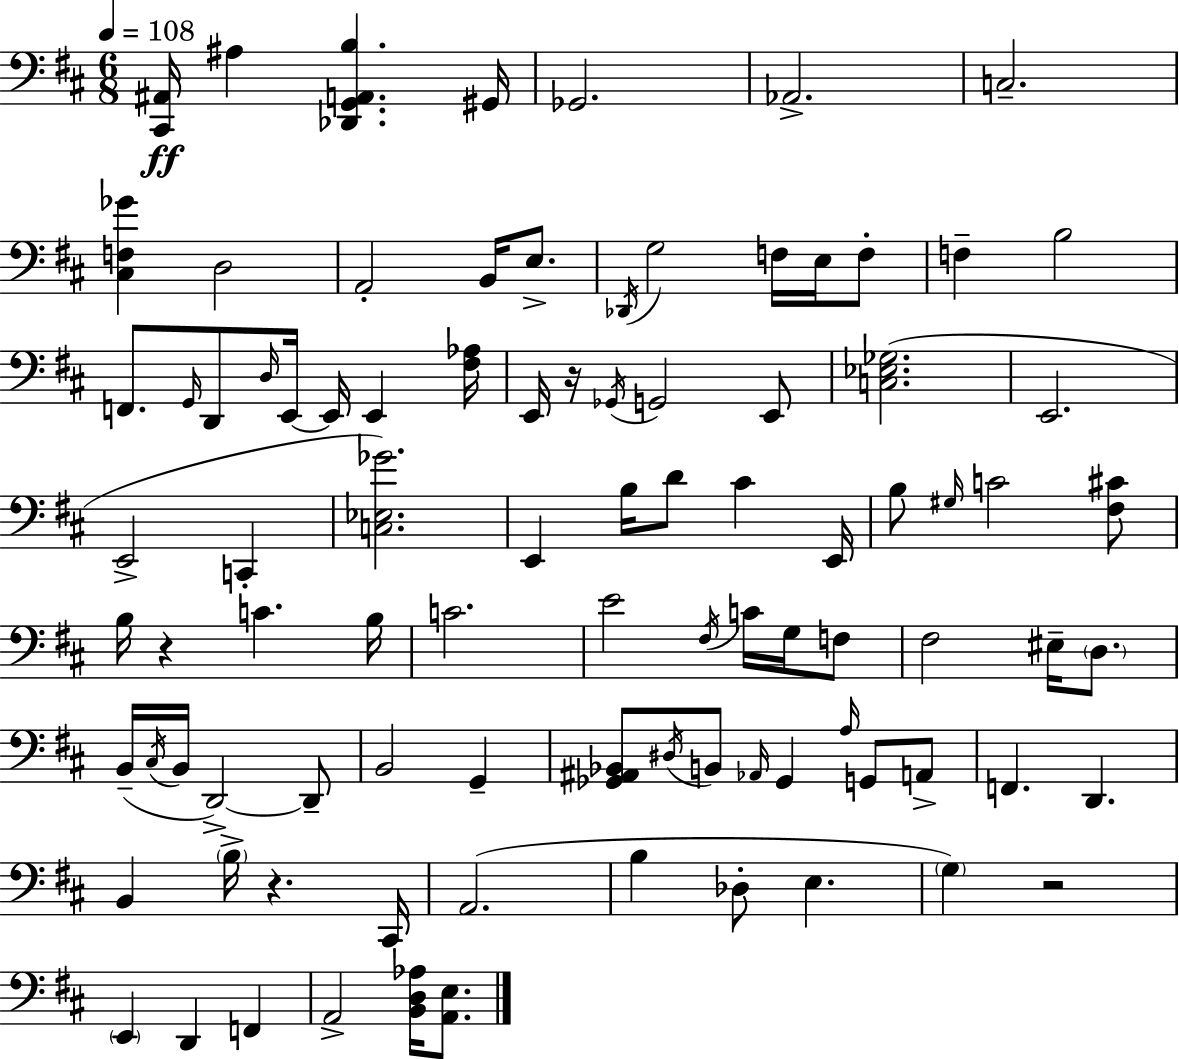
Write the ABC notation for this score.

X:1
T:
M:6/8
L:1/8
Q:1/4=108
K:D clef=bass
!ff![C,,^A,,]/2 ^A,2 [_D,,G,,=A,,B,]3 ^G,,/2 | _G,,6 | !accent!_A,,6 | !tenuto!=C,6 |
[C,=F,_G]2 D,4 | .A,,4 B,,/2 !accent!E,3/2 | {/_D,,/2} G,4 =F,/2 E,/2 .=F, | !tenuto!=F,2 B,4 |
=F,,3/2 {G,,/2} D,, {D,/2} E,,/2- E,,/2 E,,2 [^F,_A,]/2 | E,,/2 z/2 {/_G,,/2} =G,,4 E,, | ([=C,_E,_G,]6 | E,,6 |
!accent!E,,4 .=C,,2 | [=C,_E,_G]6) | E,,2 B,/2 D C2 E,,/2 | B, {^G,/2} =C4 [F,^C] |
B,/2 z2 =C3 B,/2 | =C6 | E4 {/F,/2} =C/2 G,/2 =F, | F,4 !tenuto!^E,/2 D,3/2 |
(!tenuto!B,,/2 {/C,/2} B,,/2 !accent!D,,4-) !tenuto!D,, | B,,4 !tenuto!G,,2 | [_G,,^A,,_B,,] {/^D,/2} =B,, {_A,,/2} _G,,2 {=A,/2} =G,, !accent!=A,, | =F,,3 D,,3 |
B,,2 !accent!B,/2 z3 C,,/2 | (A,,6 | B,2 ._D, E,3 | G,2) z4 |
E,,2 D,,2 =F,,2 | !accent!A,,4 [B,,D,_A,]/2 [=A,,E,]3/2 |]